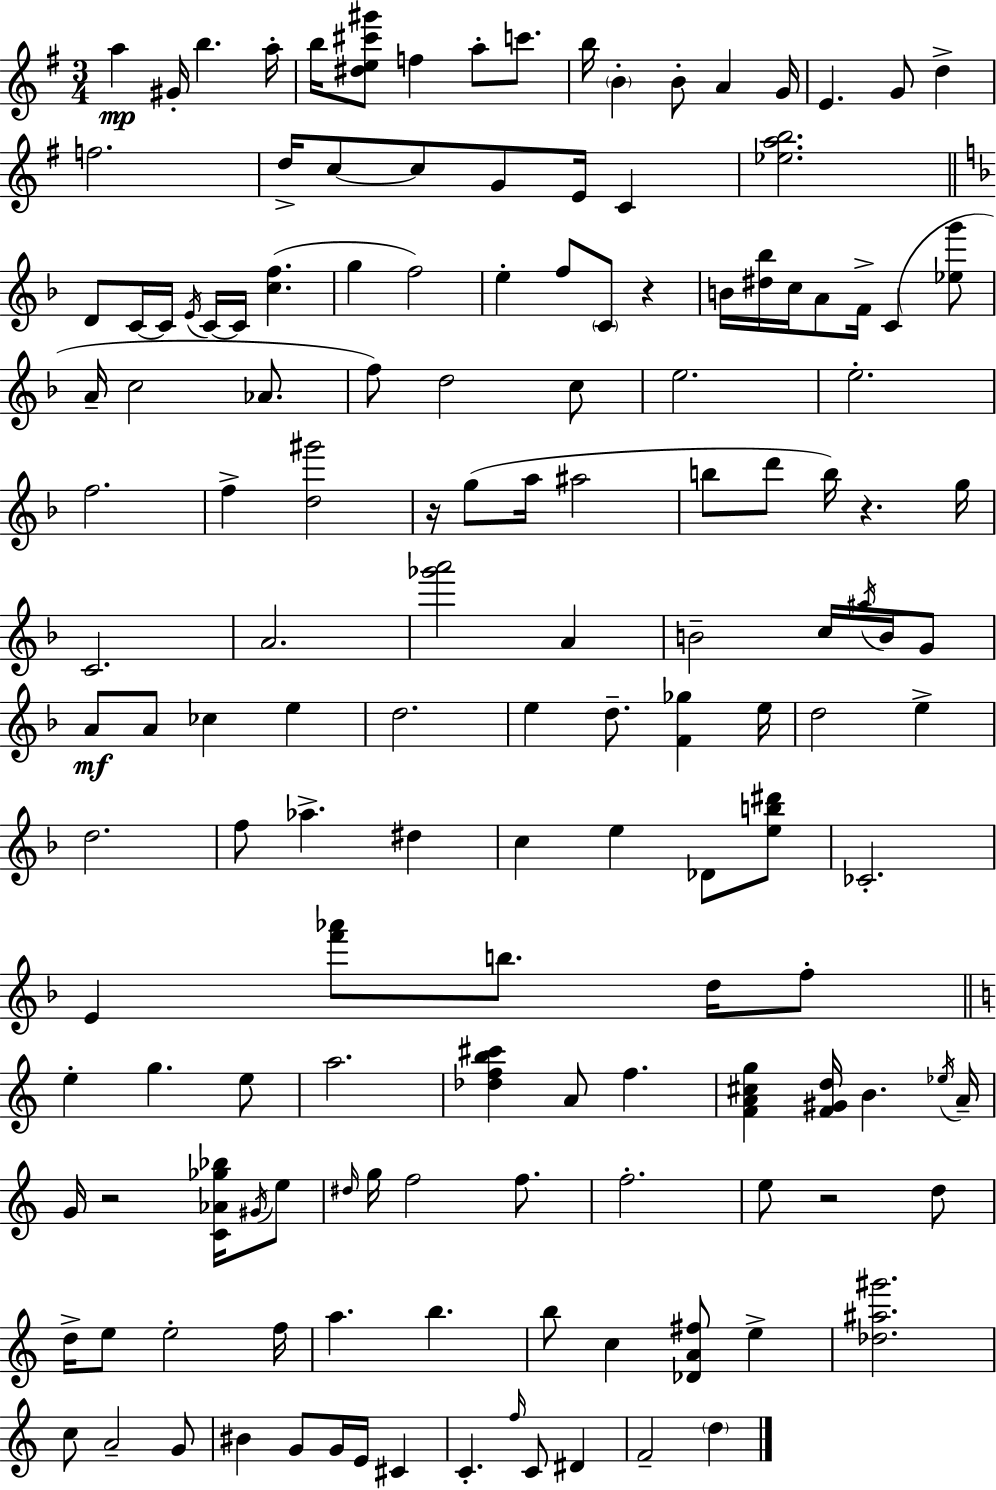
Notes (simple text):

A5/q G#4/s B5/q. A5/s B5/s [D#5,E5,C#6,G#6]/e F5/q A5/e C6/e. B5/s B4/q B4/e A4/q G4/s E4/q. G4/e D5/q F5/h. D5/s C5/e C5/e G4/e E4/s C4/q [Eb5,A5,B5]/h. D4/e C4/s C4/s {E4/s} C4/s C4/s [C5,F5]/q. G5/q F5/h E5/q F5/e C4/e R/q B4/s [D#5,Bb5]/s C5/s A4/e F4/s C4/q [Eb5,G6]/e A4/s C5/h Ab4/e. F5/e D5/h C5/e E5/h. E5/h. F5/h. F5/q [D5,G#6]/h R/s G5/e A5/s A#5/h B5/e D6/e B5/s R/q. G5/s C4/h. A4/h. [Gb6,A6]/h A4/q B4/h C5/s {A#5/s} B4/s G4/e A4/e A4/e Cb5/q E5/q D5/h. E5/q D5/e. [F4,Gb5]/q E5/s D5/h E5/q D5/h. F5/e Ab5/q. D#5/q C5/q E5/q Db4/e [E5,B5,D#6]/e Cb4/h. E4/q [F6,Ab6]/e B5/e. D5/s F5/e E5/q G5/q. E5/e A5/h. [Db5,F5,B5,C#6]/q A4/e F5/q. [F4,A4,C#5,G5]/q [F4,G#4,D5]/s B4/q. {Eb5/s} A4/s G4/s R/h [C4,Ab4,Gb5,Bb5]/s {G#4/s} E5/e {D#5/s} G5/s F5/h F5/e. F5/h. E5/e R/h D5/e D5/s E5/e E5/h F5/s A5/q. B5/q. B5/e C5/q [Db4,A4,F#5]/e E5/q [Db5,A#5,G#6]/h. C5/e A4/h G4/e B#4/q G4/e G4/s E4/s C#4/q C4/q. {F5/s} C4/e D#4/q F4/h D5/q